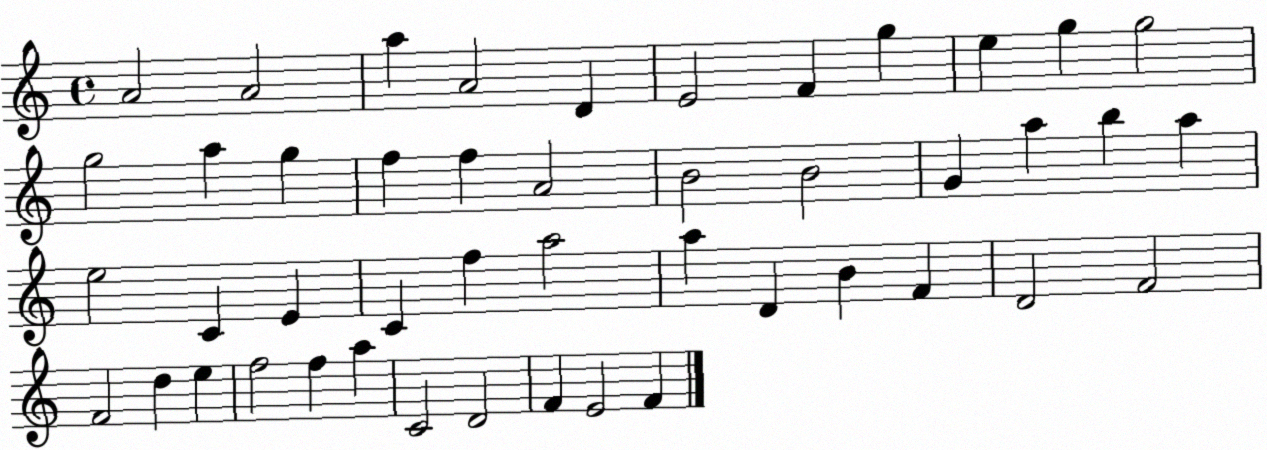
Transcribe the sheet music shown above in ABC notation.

X:1
T:
M:C
L:1/8
K:C
A4 A4 | a2 A4 D2 | E4 F2 g2 | e2 g2 g4 |
g4 a2 g2 | f2 f2 A4 | B4 B4 | G2 a2 b2 a2 |
e4 C2 E2 | C2 f2 a4 | a2 D2 B2 F2 | D4 F4 |
F4 d2 e2 | f4 f2 a2 | C4 D4 | F2 E4 F2 |]